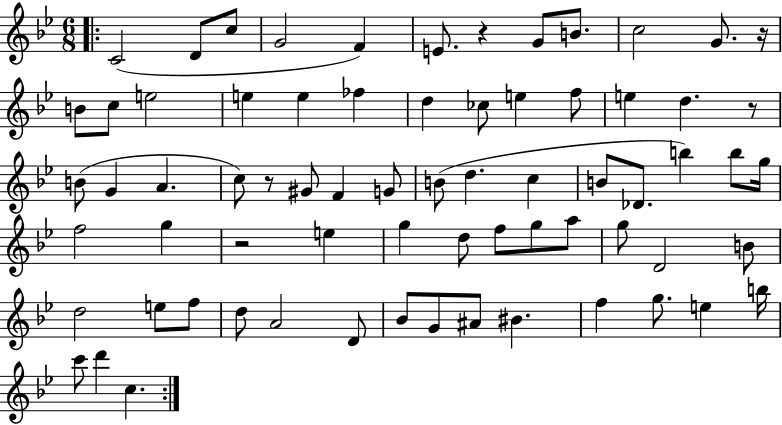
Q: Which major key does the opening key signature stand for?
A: Bb major